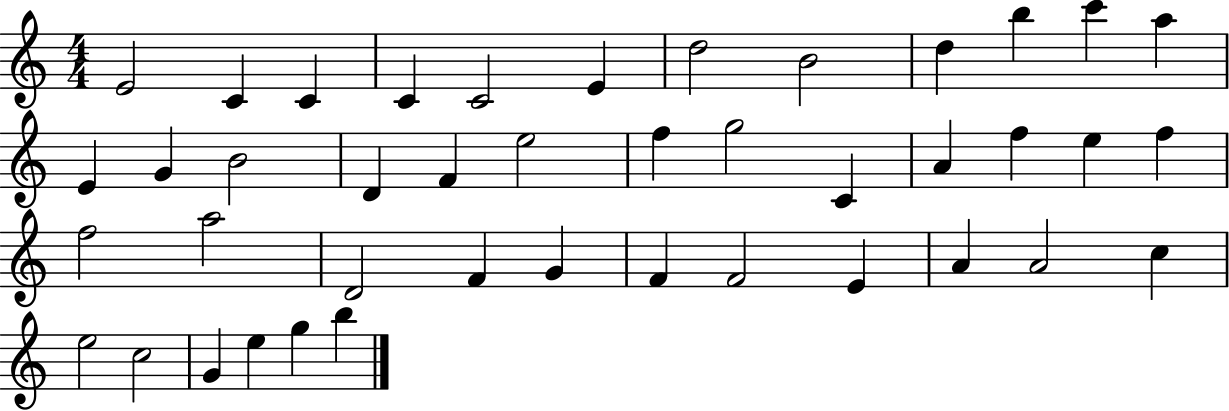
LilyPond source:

{
  \clef treble
  \numericTimeSignature
  \time 4/4
  \key c \major
  e'2 c'4 c'4 | c'4 c'2 e'4 | d''2 b'2 | d''4 b''4 c'''4 a''4 | \break e'4 g'4 b'2 | d'4 f'4 e''2 | f''4 g''2 c'4 | a'4 f''4 e''4 f''4 | \break f''2 a''2 | d'2 f'4 g'4 | f'4 f'2 e'4 | a'4 a'2 c''4 | \break e''2 c''2 | g'4 e''4 g''4 b''4 | \bar "|."
}